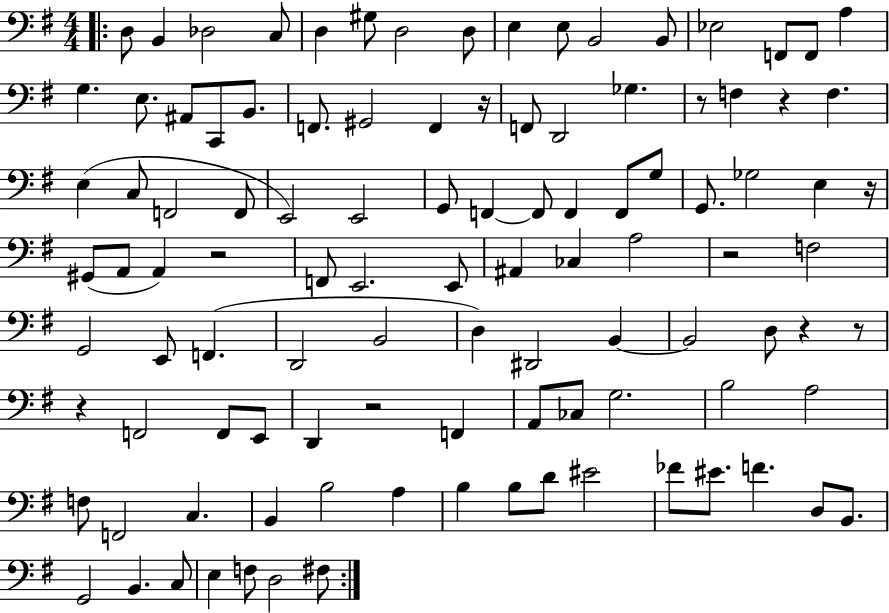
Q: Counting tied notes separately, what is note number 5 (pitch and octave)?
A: D3